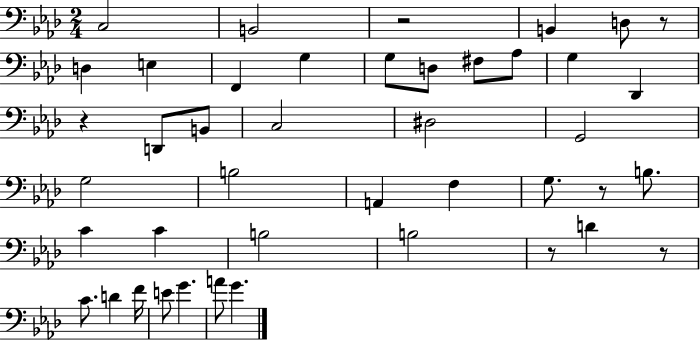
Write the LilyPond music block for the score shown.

{
  \clef bass
  \numericTimeSignature
  \time 2/4
  \key aes \major
  c2 | b,2 | r2 | b,4 d8 r8 | \break d4 e4 | f,4 g4 | g8 d8 fis8 aes8 | g4 des,4 | \break r4 d,8 b,8 | c2 | dis2 | g,2 | \break g2 | b2 | a,4 f4 | g8. r8 b8. | \break c'4 c'4 | b2 | b2 | r8 d'4 r8 | \break c'8. d'4 f'16 | e'8 g'4. | a'8 g'4. | \bar "|."
}